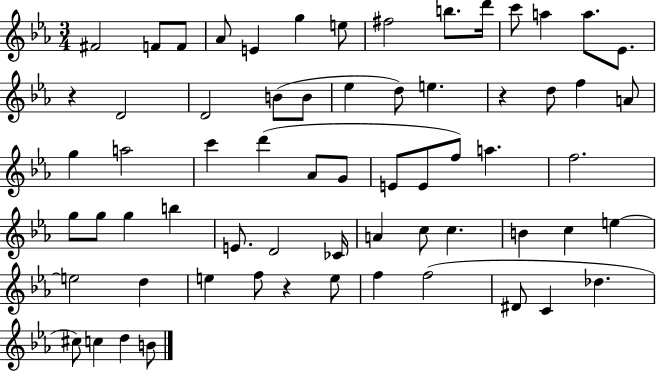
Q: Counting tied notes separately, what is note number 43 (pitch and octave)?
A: A4